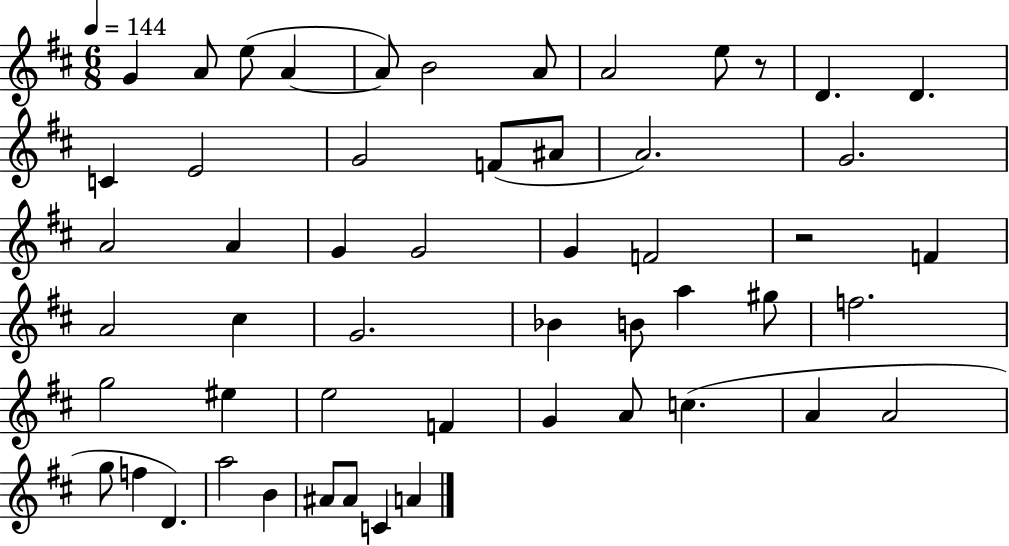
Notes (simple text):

G4/q A4/e E5/e A4/q A4/e B4/h A4/e A4/h E5/e R/e D4/q. D4/q. C4/q E4/h G4/h F4/e A#4/e A4/h. G4/h. A4/h A4/q G4/q G4/h G4/q F4/h R/h F4/q A4/h C#5/q G4/h. Bb4/q B4/e A5/q G#5/e F5/h. G5/h E#5/q E5/h F4/q G4/q A4/e C5/q. A4/q A4/h G5/e F5/q D4/q. A5/h B4/q A#4/e A#4/e C4/q A4/q